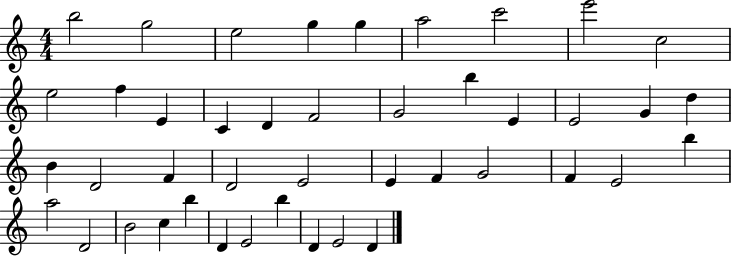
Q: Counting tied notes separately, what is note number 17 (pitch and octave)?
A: B5